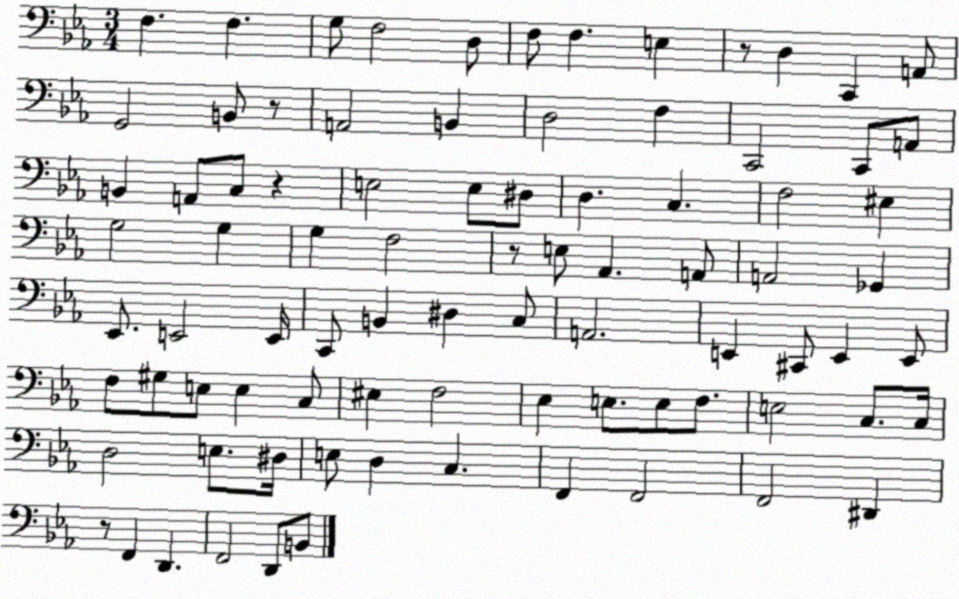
X:1
T:
M:3/4
L:1/8
K:Eb clef=bass
F,3 F,3 | G, F,4 D, | F, F,3 =E,2 | z D,2 C,,2 =A,, |
G,,4 =B,, z | =A,,4 =B,,2 | D,4 F,2 | C,,4 C,, =A,, |
=B,,2 =A,, C, z2 | =E,4 =E, ^D, | D,3 C,3 | F,4 ^E,2 |
G,4 G,2 | G,2 F,4 | z =E, A,,3 =A,, | =A,,4 _G,,2 |
E,,3/2 =E,,4 =E,,/2 | C,, =B,,2 ^D,2 C, | =A,,6 | =E,,2 ^C,, =E,,2 =E,, |
F, ^G, =E, =E,2 C, | ^E,2 F,4 | E,2 =E,3/2 =E, F,3/2 | =E,4 C,3/2 C,/2 |
D,4 =E,3/2 ^D,/2 | =E, D,2 C,3 | F,,2 F,,4 | F,,4 ^D,,2 |
z F,,2 D,,3 | F,,4 D,, =B,, |]